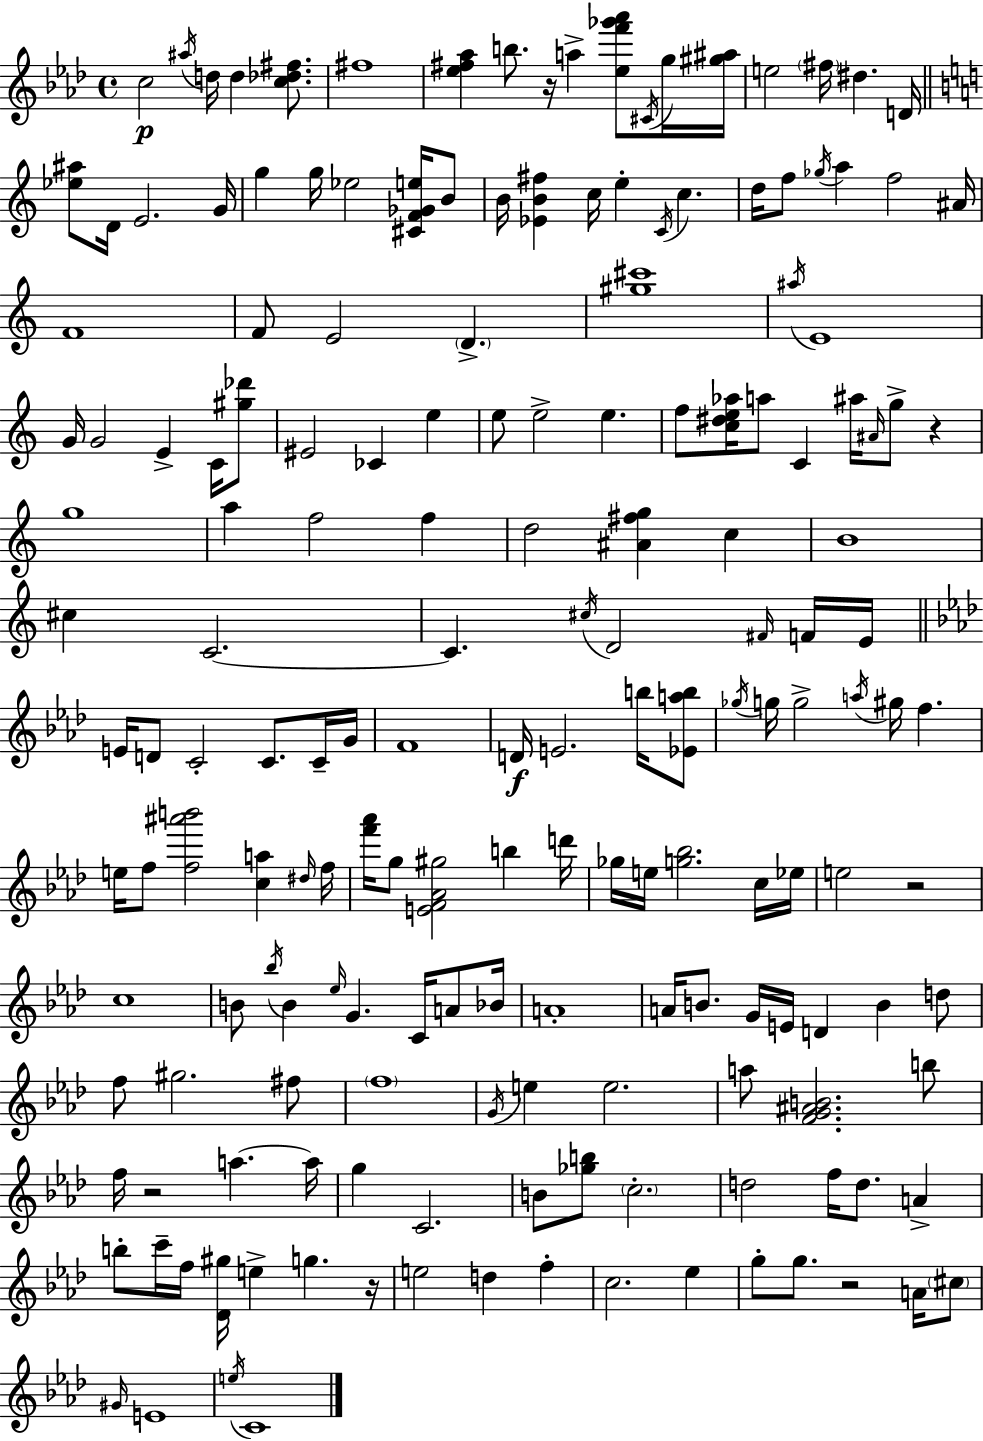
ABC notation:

X:1
T:
M:C
L:1/8
K:Fm
!p!c4 {/^a/2} =d/2 =d2 [c_d^f]3/2 | ^f8 | [e^fa]2 =b3/2 z/2 !accent!=a2 [e=f'_g'_a'] {/^C/2} =g/2 [^g^a]/2 | =e4 ^f/2 ^d3 =D/2 ||
K:C
[_e^a] D/2 =E6 G/2 | g2 g/2 _e4 [^CF_G=e]/2 B | B/2 [_EB^f]2 c/2 .=e2 {/C/2} c3 | d/2 f {/_g/2} a2 f4 ^A/2 |
F8 | F E4 !accent!D3 | [^g^c']8 | {/^a/2} E8 |
G/2 G4 !accent!E2 C/2 [^g_d'] | ^E4 _C2 =e2 | e !accent!e4 e3 | f [c^de_a]/2 =a C2 ^a/2 {^A/2} !accent!g z2 |
g8 | a2 f4 f2 | d4 [^A^fg]2 c2 | B8 |
^c2 =C6- | C3 {/^c/2} D4 {^F/2} =F/2 E/2 ||
K:Ab
=E/2 =D .C4 C3/2 !tenuto!C/2 G/2 | F8 | !f!=D/2 =E6 =b/2 [_E=a=b] | {/_g/2} =g/2 !accent!=g4 {/=a/2} ^g/2 f3 |
=e/2 f [f^a'=b']4 [c=a]2 {^d/2} f/2 | [f'a']/2 g [=EFA^g]4 =b2 =d'/2 | _g/2 =e/2 [=gb]6 c/2 _e/2 | =e4 z4 |
c8 | =B {/_b/2} =B2 {e/2} G3 C/2 =A _B/2 | .=A8 | =A/2 =B3/2 G/2 =E/2 =D2 =B2 =d |
f ^g6 ^f | f8 | {/G/2} =e2 =e6 | =a [FG^A=B]6 =b |
f/2 z4 =a3- =a/2 | g2 C6 | =B [_g=b] .c6 | =d4 f/2 =d3/2 !accent!=A2 |
.=b !tenuto!c'/2 f/2 [D^g]/2 !accent!=e2 =g3 z/2 | =e4 =d2 .f2 | c6 e2 | .g g3/2 z4 =A/2 ^c |
{^G/2} =E8 | {/=e/2} C8 |]